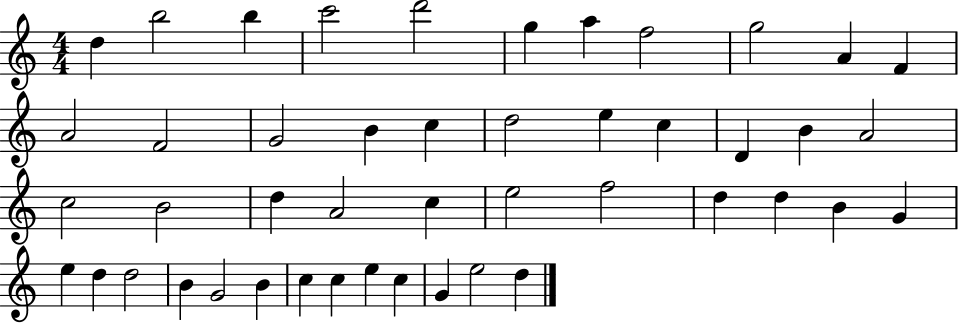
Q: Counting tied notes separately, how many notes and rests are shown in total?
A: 46